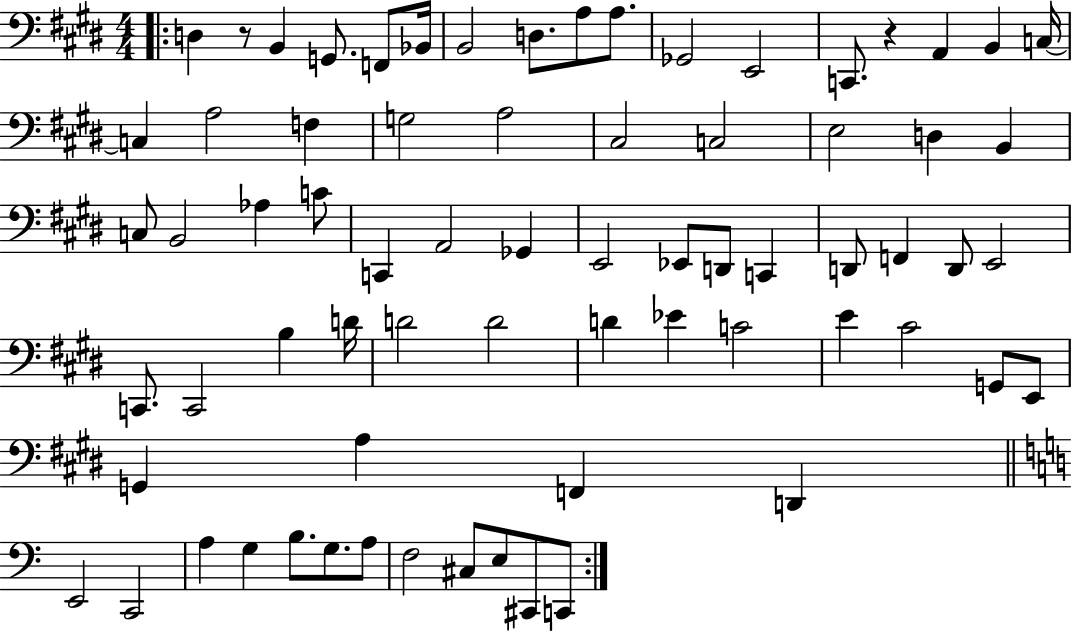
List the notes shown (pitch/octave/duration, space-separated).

D3/q R/e B2/q G2/e. F2/e Bb2/s B2/h D3/e. A3/e A3/e. Gb2/h E2/h C2/e. R/q A2/q B2/q C3/s C3/q A3/h F3/q G3/h A3/h C#3/h C3/h E3/h D3/q B2/q C3/e B2/h Ab3/q C4/e C2/q A2/h Gb2/q E2/h Eb2/e D2/e C2/q D2/e F2/q D2/e E2/h C2/e. C2/h B3/q D4/s D4/h D4/h D4/q Eb4/q C4/h E4/q C#4/h G2/e E2/e G2/q A3/q F2/q D2/q E2/h C2/h A3/q G3/q B3/e. G3/e. A3/e F3/h C#3/e E3/e C#2/e C2/e